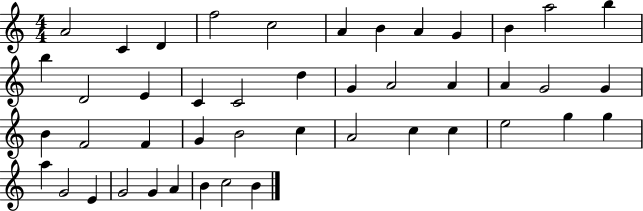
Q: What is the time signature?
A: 4/4